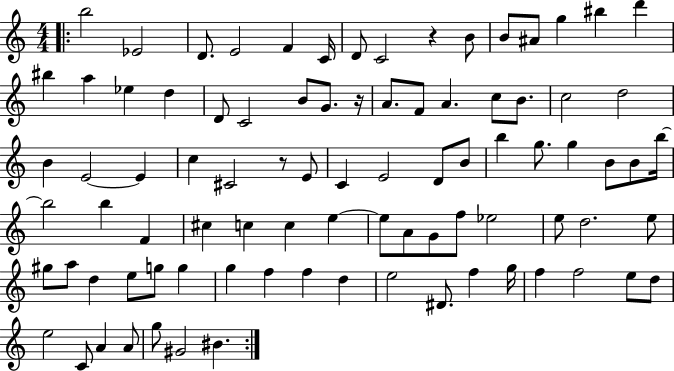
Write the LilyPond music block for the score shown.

{
  \clef treble
  \numericTimeSignature
  \time 4/4
  \key c \major
  \repeat volta 2 { \bar ".|:" b''2 ees'2 | d'8. e'2 f'4 c'16 | d'8 c'2 r4 b'8 | b'8 ais'8 g''4 bis''4 d'''4 | \break bis''4 a''4 ees''4 d''4 | d'8 c'2 b'8 g'8. r16 | a'8. f'8 a'4. c''8 b'8. | c''2 d''2 | \break b'4 e'2~ e'4 | c''4 cis'2 r8 e'8 | c'4 e'2 d'8 b'8 | b''4 g''8. g''4 b'8 b'8 b''16~ | \break b''2 b''4 f'4 | cis''4 c''4 c''4 e''4~ | e''8 a'8 g'8 f''8 ees''2 | e''8 d''2. e''8 | \break gis''8 a''8 d''4 e''8 g''8 g''4 | g''4 f''4 f''4 d''4 | e''2 dis'8. f''4 g''16 | f''4 f''2 e''8 d''8 | \break e''2 c'8 a'4 a'8 | g''8 gis'2 bis'4. | }
}